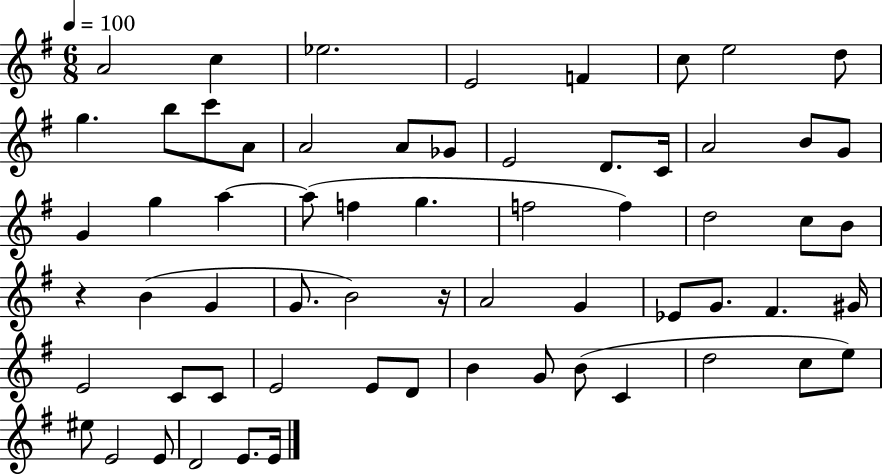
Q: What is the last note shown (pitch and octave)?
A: E4